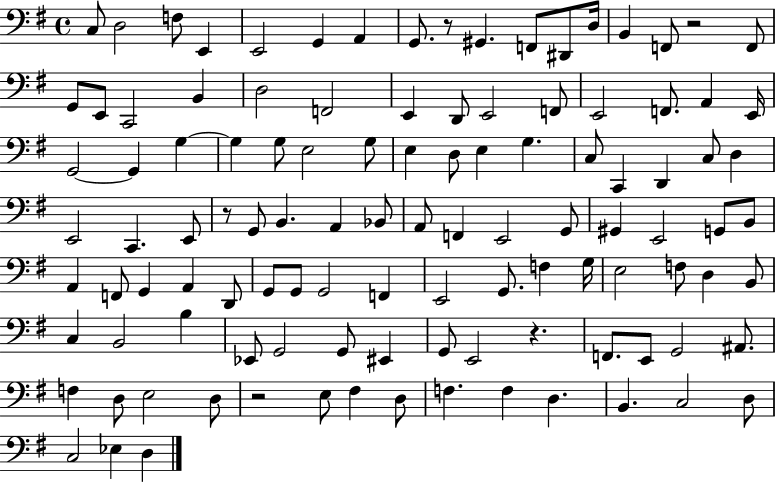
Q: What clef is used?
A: bass